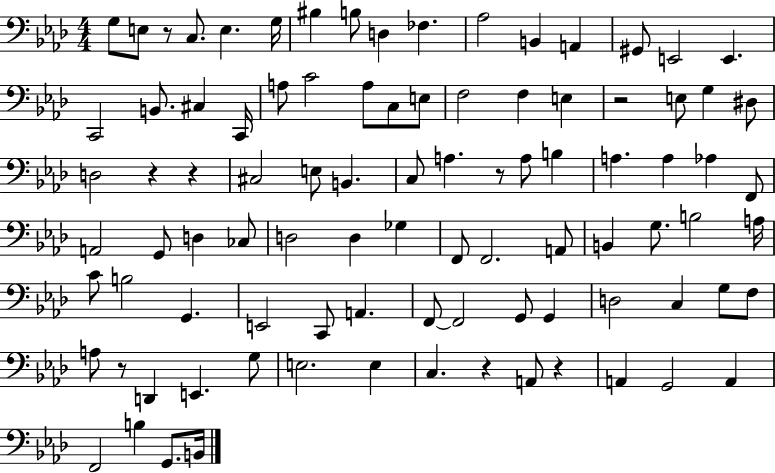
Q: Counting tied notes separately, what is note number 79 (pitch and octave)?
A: A2